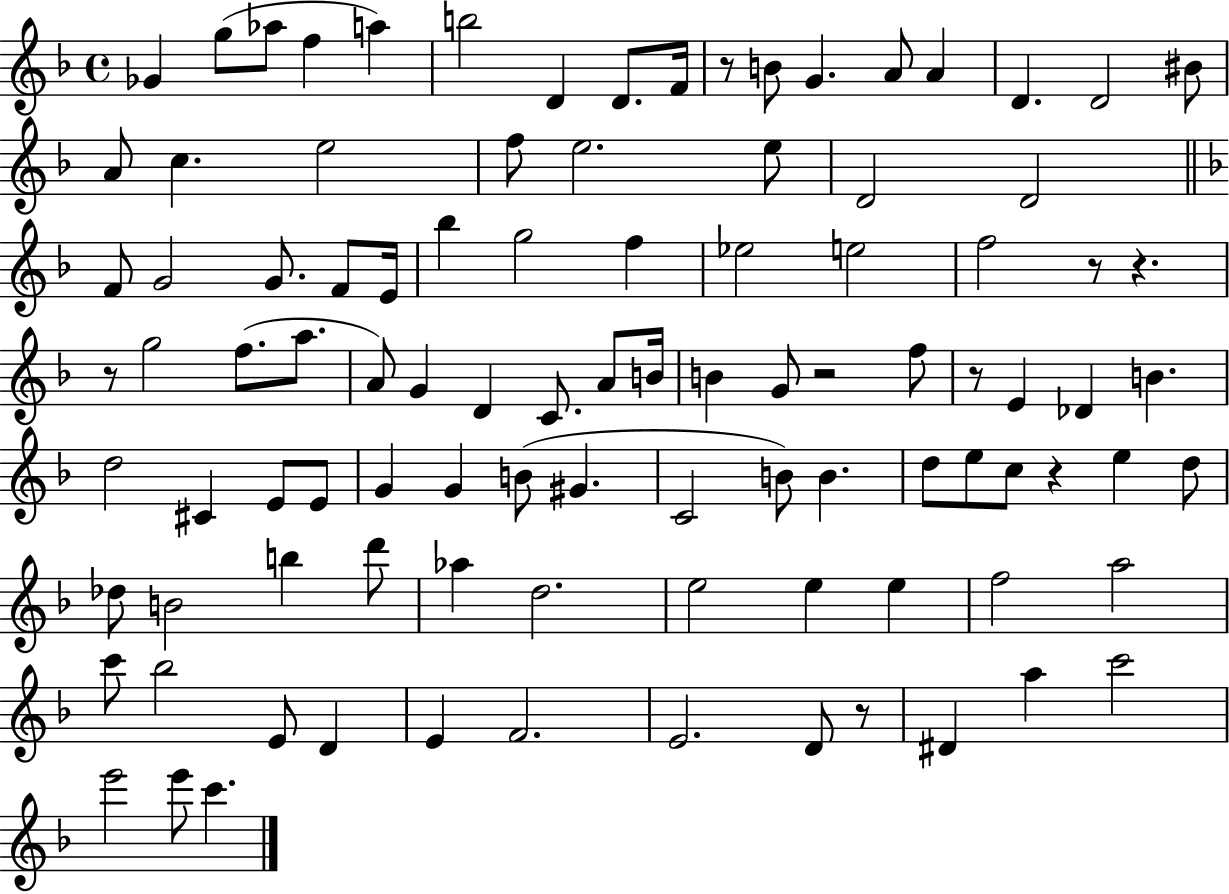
{
  \clef treble
  \time 4/4
  \defaultTimeSignature
  \key f \major
  ges'4 g''8( aes''8 f''4 a''4) | b''2 d'4 d'8. f'16 | r8 b'8 g'4. a'8 a'4 | d'4. d'2 bis'8 | \break a'8 c''4. e''2 | f''8 e''2. e''8 | d'2 d'2 | \bar "||" \break \key f \major f'8 g'2 g'8. f'8 e'16 | bes''4 g''2 f''4 | ees''2 e''2 | f''2 r8 r4. | \break r8 g''2 f''8.( a''8. | a'8) g'4 d'4 c'8. a'8 b'16 | b'4 g'8 r2 f''8 | r8 e'4 des'4 b'4. | \break d''2 cis'4 e'8 e'8 | g'4 g'4 b'8( gis'4. | c'2 b'8) b'4. | d''8 e''8 c''8 r4 e''4 d''8 | \break des''8 b'2 b''4 d'''8 | aes''4 d''2. | e''2 e''4 e''4 | f''2 a''2 | \break c'''8 bes''2 e'8 d'4 | e'4 f'2. | e'2. d'8 r8 | dis'4 a''4 c'''2 | \break e'''2 e'''8 c'''4. | \bar "|."
}